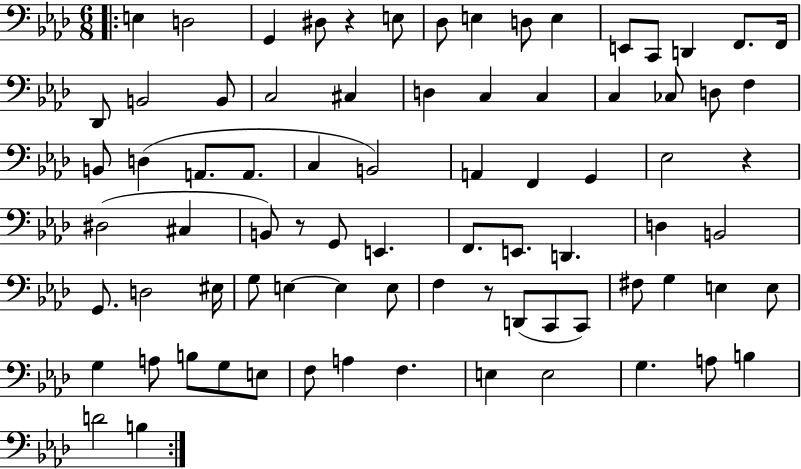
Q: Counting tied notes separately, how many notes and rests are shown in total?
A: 80